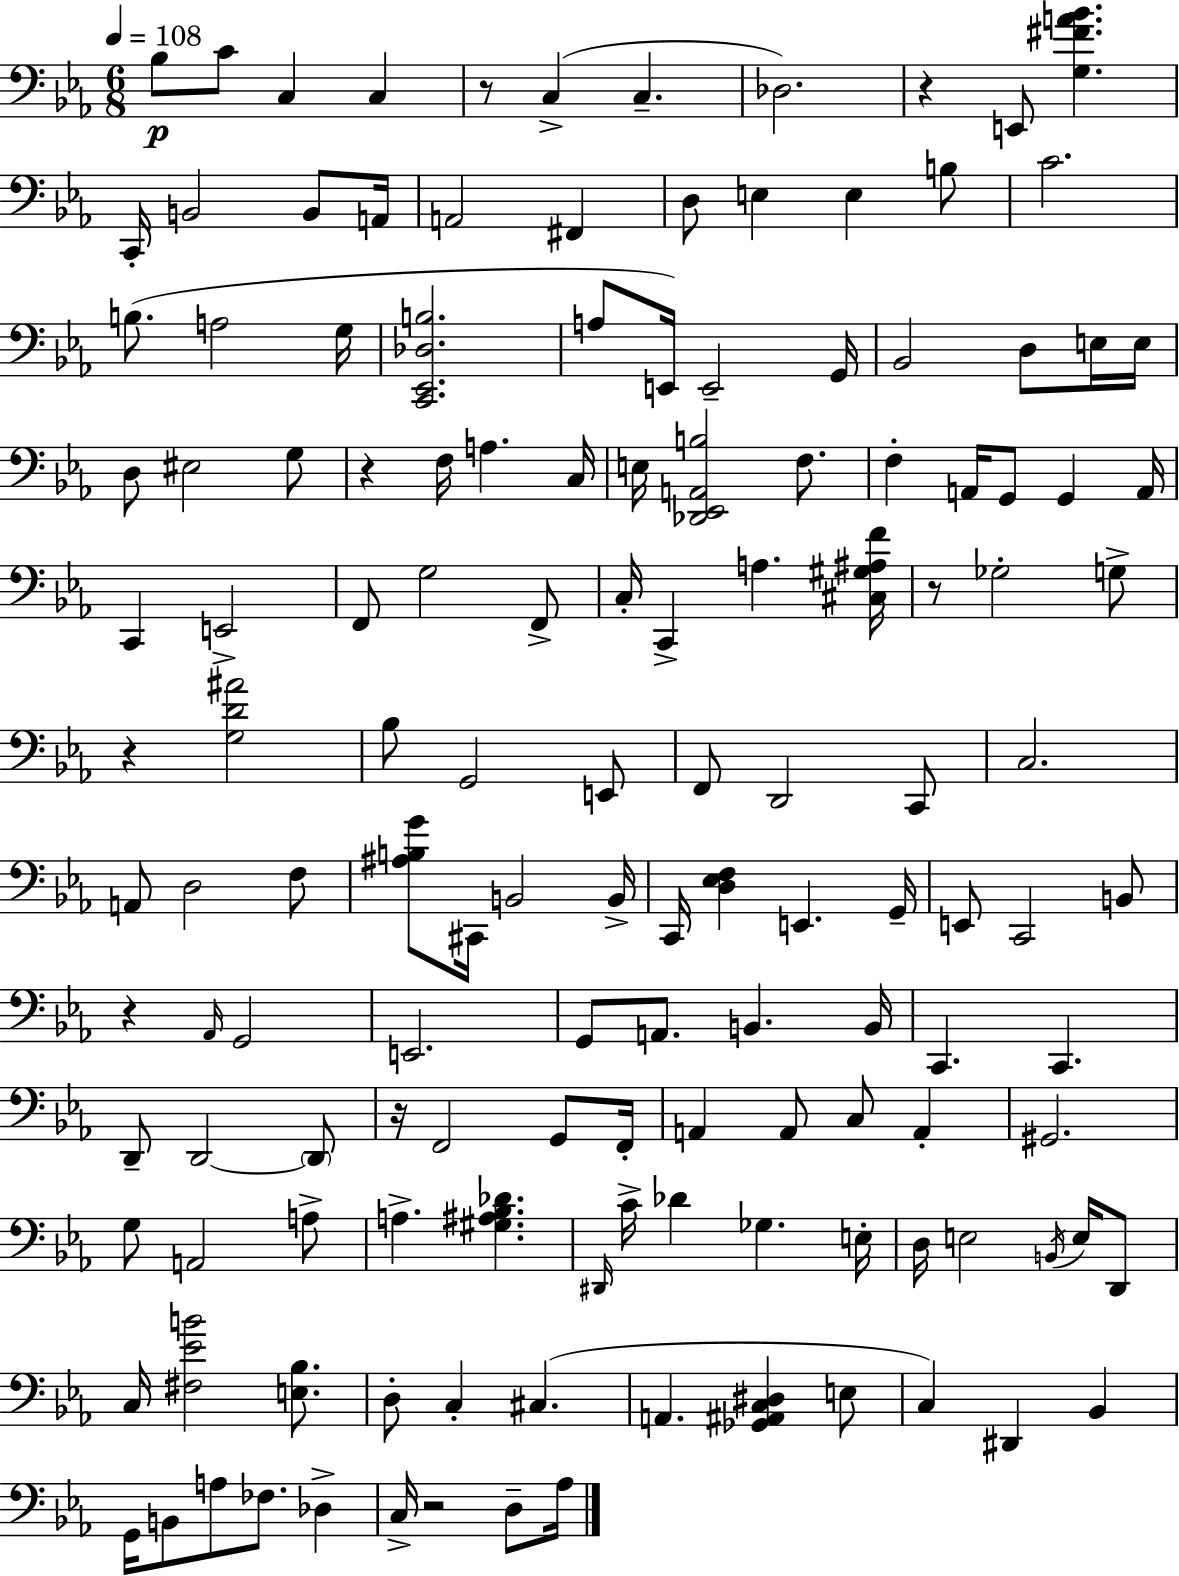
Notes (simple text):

Bb3/e C4/e C3/q C3/q R/e C3/q C3/q. Db3/h. R/q E2/e [G3,F#4,A4,Bb4]/q. C2/s B2/h B2/e A2/s A2/h F#2/q D3/e E3/q E3/q B3/e C4/h. B3/e. A3/h G3/s [C2,Eb2,Db3,B3]/h. A3/e E2/s E2/h G2/s Bb2/h D3/e E3/s E3/s D3/e E#3/h G3/e R/q F3/s A3/q. C3/s E3/s [Db2,Eb2,A2,B3]/h F3/e. F3/q A2/s G2/e G2/q A2/s C2/q E2/h F2/e G3/h F2/e C3/s C2/q A3/q. [C#3,G#3,A#3,F4]/s R/e Gb3/h G3/e R/q [G3,D4,A#4]/h Bb3/e G2/h E2/e F2/e D2/h C2/e C3/h. A2/e D3/h F3/e [A#3,B3,G4]/e C#2/s B2/h B2/s C2/s [D3,Eb3,F3]/q E2/q. G2/s E2/e C2/h B2/e R/q {Ab2/s} G2/h E2/h. G2/e A2/e. B2/q. B2/s C2/q. C2/q. D2/e D2/h D2/e R/s F2/h G2/e F2/s A2/q A2/e C3/e A2/q G#2/h. G3/e A2/h A3/e A3/q. [G#3,A#3,Bb3,Db4]/q. {D#2/s} C4/s Db4/q Gb3/q. E3/s D3/s E3/h {B2/s} E3/s D2/e C3/s [F#3,Eb4,B4]/h [E3,Bb3]/e. D3/e C3/q C#3/q. A2/q. [Gb2,A#2,C3,D#3]/q E3/e C3/q D#2/q Bb2/q G2/s B2/e A3/e Fb3/e. Db3/q C3/s R/h D3/e Ab3/s